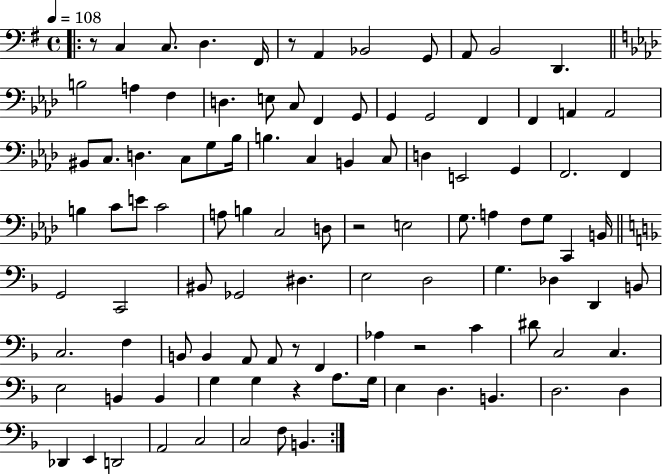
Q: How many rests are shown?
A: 6